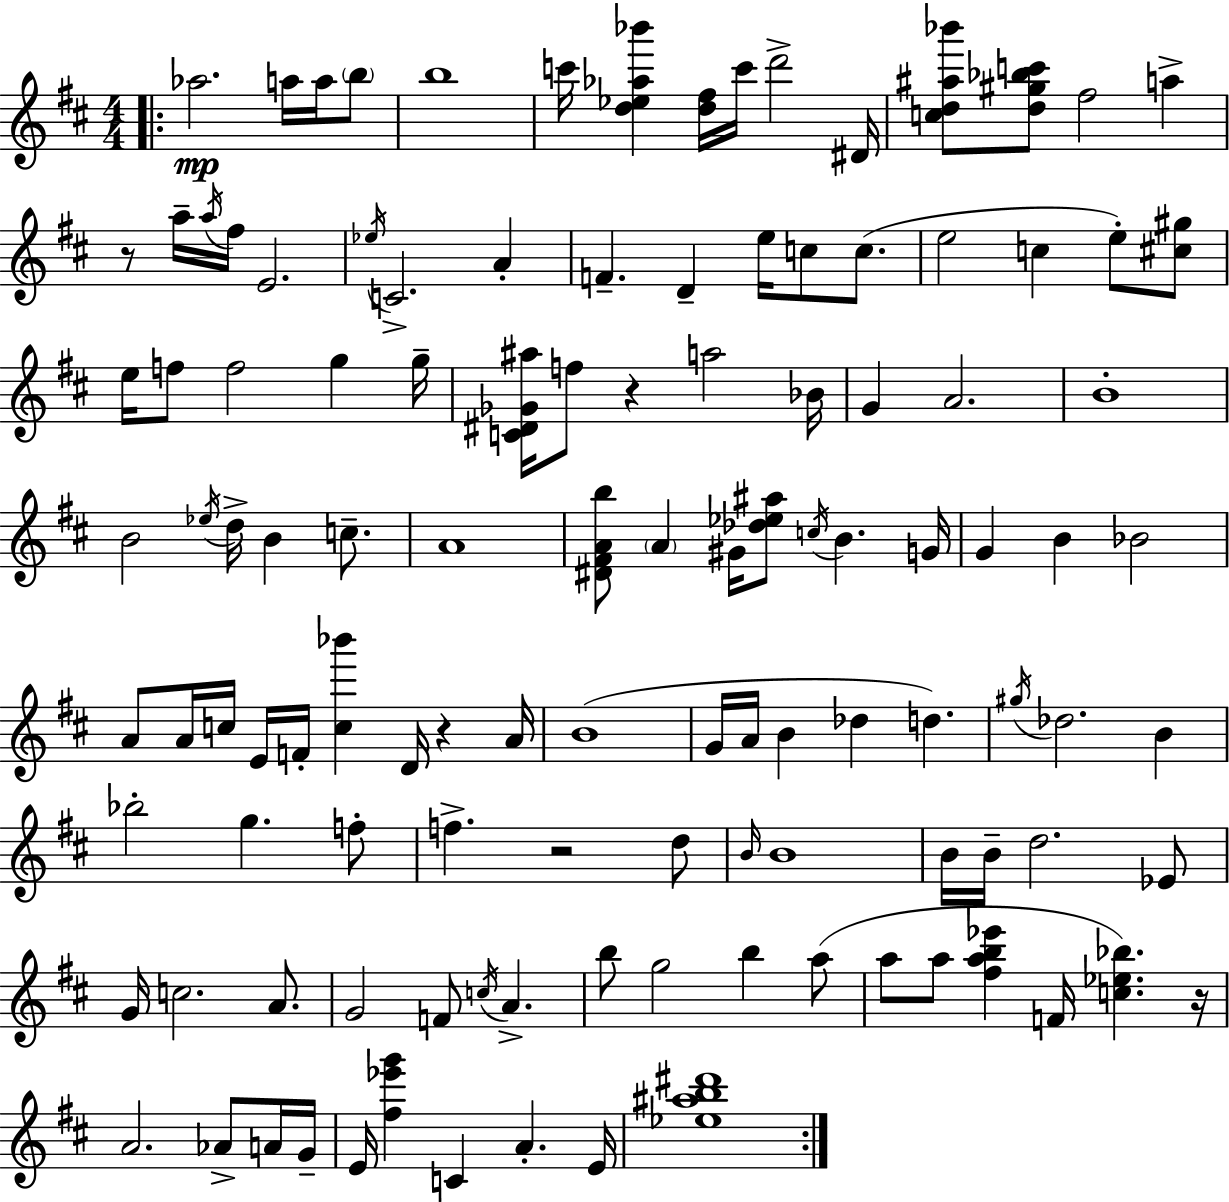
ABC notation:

X:1
T:
M:4/4
L:1/8
K:D
|: !mp!_a6 =a/2 =a/2 b | b8 | =c'/2 [d_e_a_b']2 [df]/2 =c'/2 !accent!d'4 ^D/2 | [=cd^a_b'] [d^g_b=c'] f4 !accent!=a2 |
z !tenuto!a/2 {/a/2} f/2 E6 | {/_e/2} !accent!=C6 .A2 | !tenuto!=F3 !tenuto!D2 e/2 =c (=c3/2 | e4 =c2 .e) [^c^g] |
e/2 =f =f4 g2 !tenuto!g/2 | [=C^D_G^a]/2 =f z2 =a4 _B/2 | G2 A6 | .B8 |
B4 {/_e/2} !accent!d/2 B2 !tenuto!=c3/2 | A8 | [^DFAb] A2 ^G/2 [_d_e^a] {/=c/2} B3 =G/2 | G2 B2 _B4 |
A A/2 =c/2 E/2 .=F/2 [=c_b']2 D/2 z2 A/2 | (B8 | G/2 A/2 B2 _d2 =d3) | {/^g/2} _d6 B2 |
._b4 g3 .=f | !accent!=f3 z4 d | {B/2} B8 | B/2 !tenuto!B/2 d6 _E |
G/2 =c6 A3/2 | G4 =F {/=c/2} !accent!A3 | b g4 b2 (a | a a [fab_e']2 =F/2 [=c_e_b]3) z/2 |
A6 !accent!_A =A/2 !tenuto!G/2 | E/2 [f_e'g']2 =C2 .A3 =E/2 | [_e^ab^d']8 :|